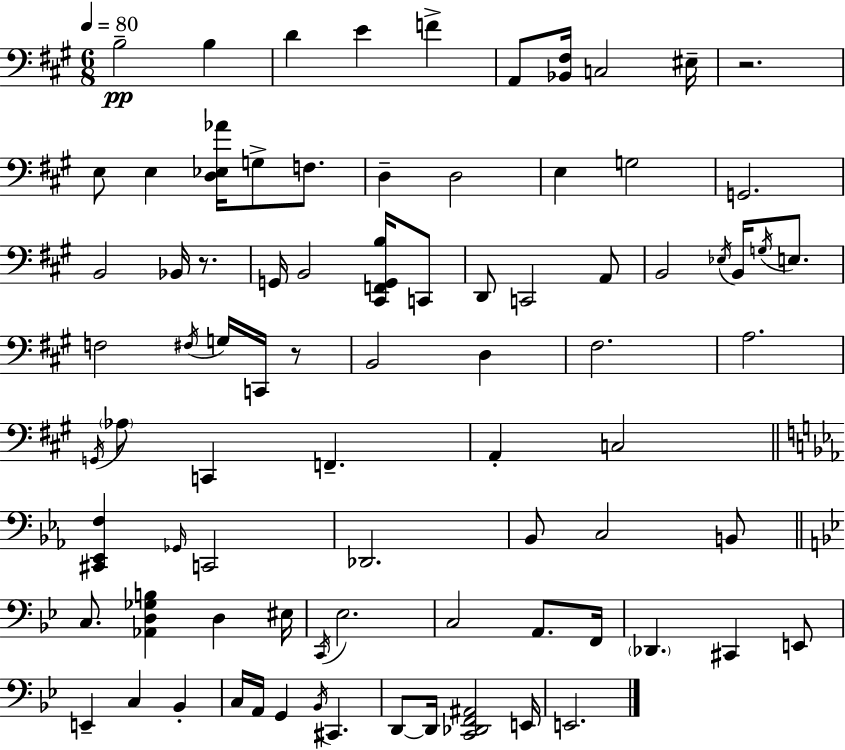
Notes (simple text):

B3/h B3/q D4/q E4/q F4/q A2/e [Bb2,F#3]/s C3/h E#3/s R/h. E3/e E3/q [D3,Eb3,Ab4]/s G3/e F3/e. D3/q D3/h E3/q G3/h G2/h. B2/h Bb2/s R/e. G2/s B2/h [C#2,F2,G2,B3]/s C2/e D2/e C2/h A2/e B2/h {Eb3/s} B2/s {G3/s} E3/e. F3/h {F#3/s} G3/s C2/s R/e B2/h D3/q F#3/h. A3/h. {G2/s} Ab3/e C2/q F2/q. A2/q C3/h [C#2,Eb2,F3]/q {Gb2/s} C2/h Db2/h. Bb2/e C3/h B2/e C3/e. [Ab2,D3,Gb3,B3]/q D3/q E#3/s {C2/s} Eb3/h. C3/h A2/e. F2/s Db2/q. C#2/q E2/e E2/q C3/q Bb2/q C3/s A2/s G2/q {Bb2/s} C#2/q. D2/e D2/s [C2,Db2,F2,A#2]/h E2/s E2/h.